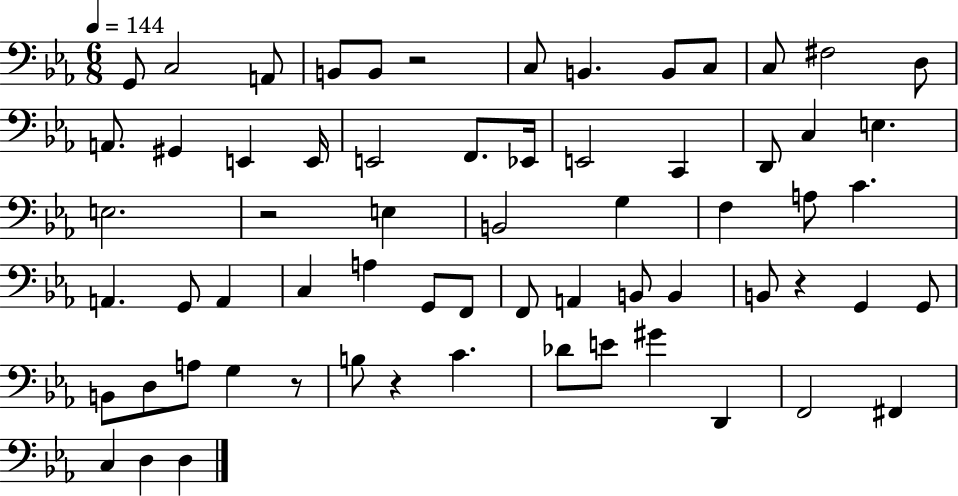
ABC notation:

X:1
T:
M:6/8
L:1/8
Q:1/4=144
K:Eb clef=bass
G,, C,4 =A,, | =B,, =B,, z4 | C, =B,,3 =B,, C, | C, ^F,4 D, |
=A,,3/2 ^G,,2 =E,,2 =E,,/2 | =E,,4 F,,3/2 _E,,/2 | =E,,4 C,,2 | D,, C,2 =E,3 |
=E,6 | z4 =E,2 | =B,,4 G,2 | F,2 =A, C3 |
=A,,3 G,, =A,,2 | C,2 =A,2 G,, F,, | F,, =A,,2 =B,, =B,,2 | =B,, z2 G,,2 G,, |
=B,, D, =A, G,2 z | =B, z2 C3 | _D =E ^G2 =D,,2 | F,,4 ^F,,2 |
C,2 D,2 D,2 |]